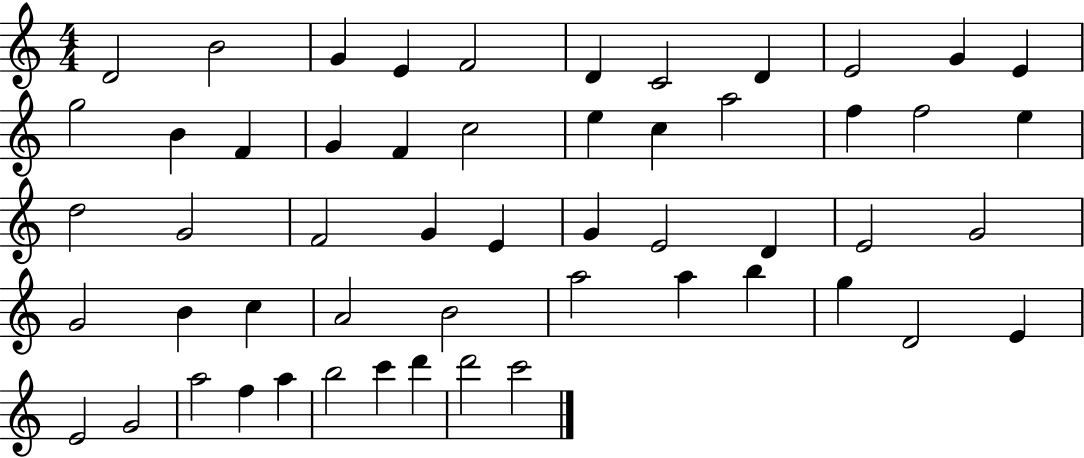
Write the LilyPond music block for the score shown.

{
  \clef treble
  \numericTimeSignature
  \time 4/4
  \key c \major
  d'2 b'2 | g'4 e'4 f'2 | d'4 c'2 d'4 | e'2 g'4 e'4 | \break g''2 b'4 f'4 | g'4 f'4 c''2 | e''4 c''4 a''2 | f''4 f''2 e''4 | \break d''2 g'2 | f'2 g'4 e'4 | g'4 e'2 d'4 | e'2 g'2 | \break g'2 b'4 c''4 | a'2 b'2 | a''2 a''4 b''4 | g''4 d'2 e'4 | \break e'2 g'2 | a''2 f''4 a''4 | b''2 c'''4 d'''4 | d'''2 c'''2 | \break \bar "|."
}